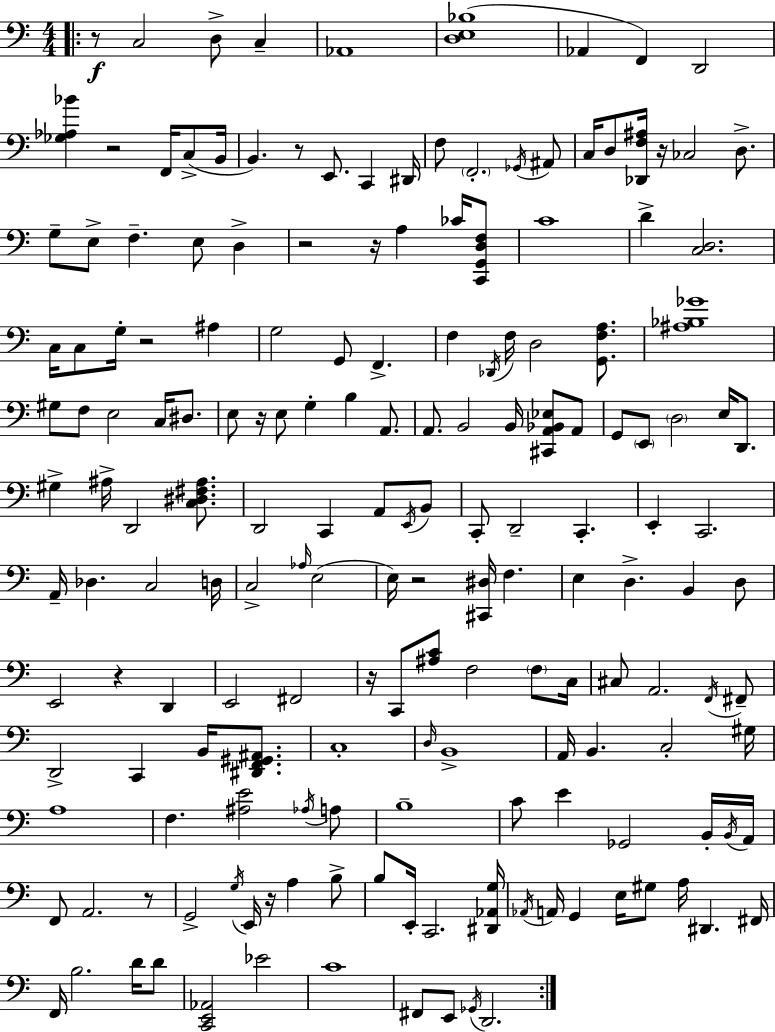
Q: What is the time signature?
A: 4/4